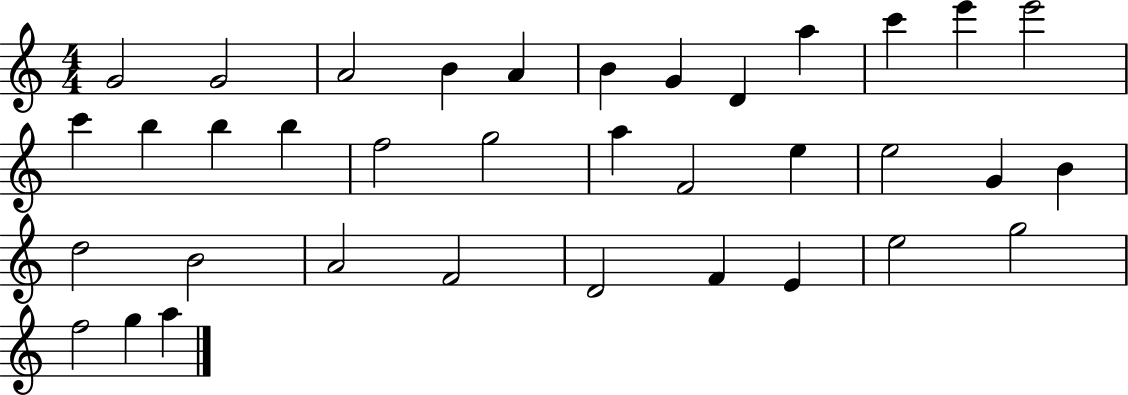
{
  \clef treble
  \numericTimeSignature
  \time 4/4
  \key c \major
  g'2 g'2 | a'2 b'4 a'4 | b'4 g'4 d'4 a''4 | c'''4 e'''4 e'''2 | \break c'''4 b''4 b''4 b''4 | f''2 g''2 | a''4 f'2 e''4 | e''2 g'4 b'4 | \break d''2 b'2 | a'2 f'2 | d'2 f'4 e'4 | e''2 g''2 | \break f''2 g''4 a''4 | \bar "|."
}